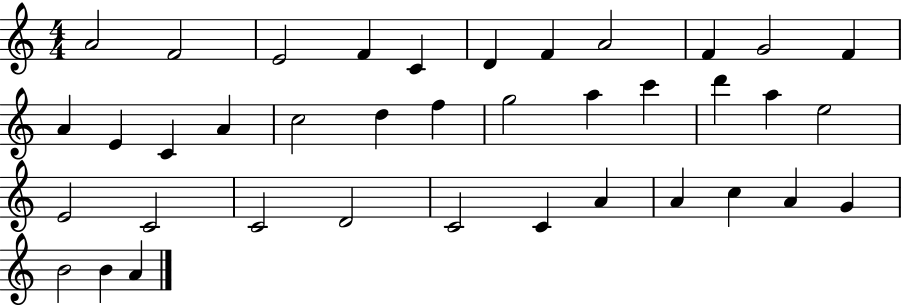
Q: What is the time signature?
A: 4/4